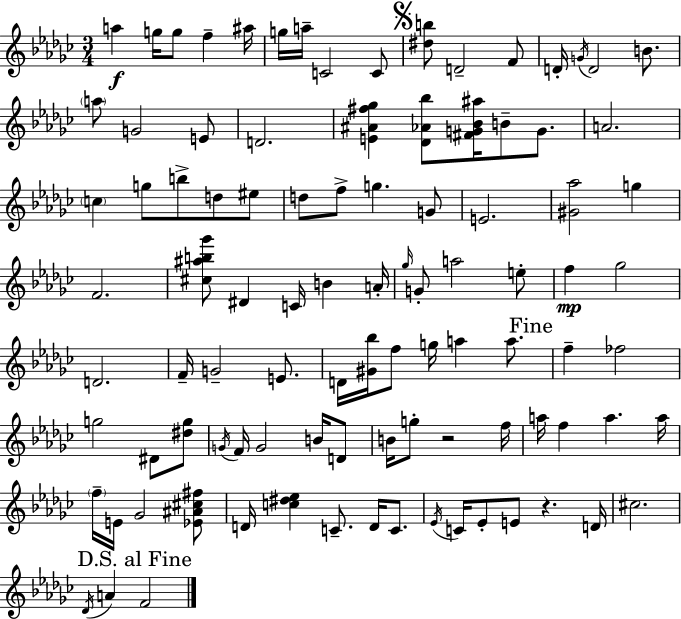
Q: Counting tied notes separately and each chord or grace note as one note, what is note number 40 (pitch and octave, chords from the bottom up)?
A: [C#5,A#5,B5,Gb6]